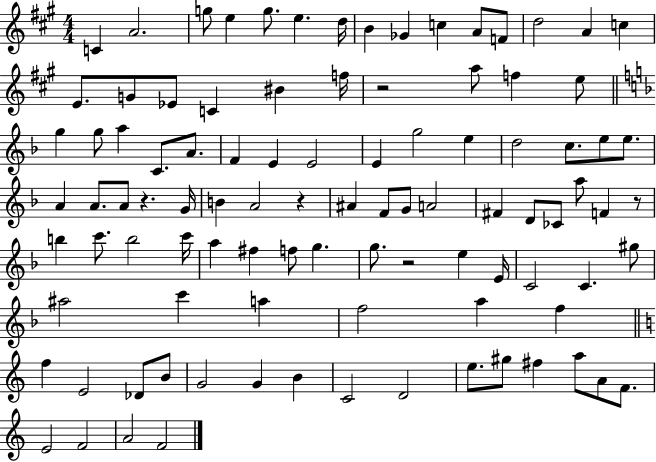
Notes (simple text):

C4/q A4/h. G5/e E5/q G5/e. E5/q. D5/s B4/q Gb4/q C5/q A4/e F4/e D5/h A4/q C5/q E4/e. G4/e Eb4/e C4/q B#4/q F5/s R/h A5/e F5/q E5/e G5/q G5/e A5/q C4/e. A4/e. F4/q E4/q E4/h E4/q G5/h E5/q D5/h C5/e. E5/e E5/e. A4/q A4/e. A4/e R/q. G4/s B4/q A4/h R/q A#4/q F4/e G4/e A4/h F#4/q D4/e Cb4/e A5/e F4/q R/e B5/q C6/e. B5/h C6/s A5/q F#5/q F5/e G5/q. G5/e. R/h E5/q E4/s C4/h C4/q. G#5/e A#5/h C6/q A5/q F5/h A5/q F5/q F5/q E4/h Db4/e B4/e G4/h G4/q B4/q C4/h D4/h E5/e. G#5/e F#5/q A5/e A4/e F4/e. E4/h F4/h A4/h F4/h